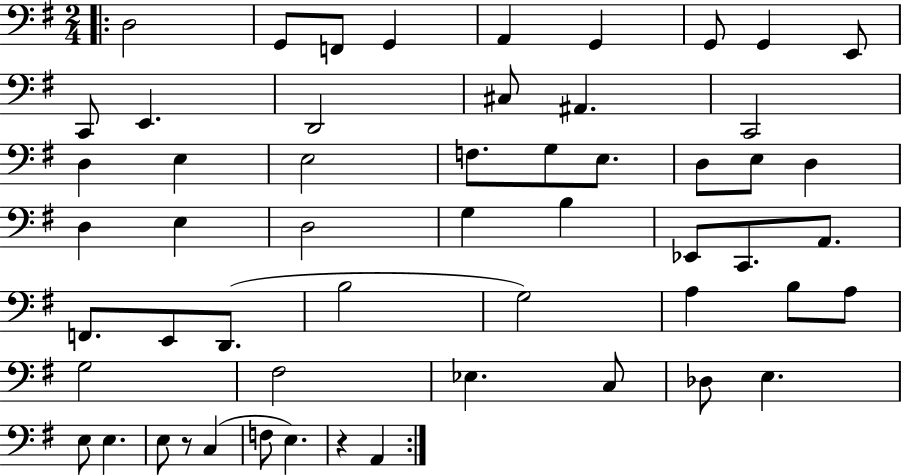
{
  \clef bass
  \numericTimeSignature
  \time 2/4
  \key g \major
  \repeat volta 2 { \bar ".|:" d2 | g,8 f,8 g,4 | a,4 g,4 | g,8 g,4 e,8 | \break c,8 e,4. | d,2 | cis8 ais,4. | c,2 | \break d4 e4 | e2 | f8. g8 e8. | d8 e8 d4 | \break d4 e4 | d2 | g4 b4 | ees,8 c,8. a,8. | \break f,8. e,8 d,8.( | b2 | g2) | a4 b8 a8 | \break g2 | fis2 | ees4. c8 | des8 e4. | \break e8 e4. | e8 r8 c4( | f8 e4.) | r4 a,4 | \break }
}